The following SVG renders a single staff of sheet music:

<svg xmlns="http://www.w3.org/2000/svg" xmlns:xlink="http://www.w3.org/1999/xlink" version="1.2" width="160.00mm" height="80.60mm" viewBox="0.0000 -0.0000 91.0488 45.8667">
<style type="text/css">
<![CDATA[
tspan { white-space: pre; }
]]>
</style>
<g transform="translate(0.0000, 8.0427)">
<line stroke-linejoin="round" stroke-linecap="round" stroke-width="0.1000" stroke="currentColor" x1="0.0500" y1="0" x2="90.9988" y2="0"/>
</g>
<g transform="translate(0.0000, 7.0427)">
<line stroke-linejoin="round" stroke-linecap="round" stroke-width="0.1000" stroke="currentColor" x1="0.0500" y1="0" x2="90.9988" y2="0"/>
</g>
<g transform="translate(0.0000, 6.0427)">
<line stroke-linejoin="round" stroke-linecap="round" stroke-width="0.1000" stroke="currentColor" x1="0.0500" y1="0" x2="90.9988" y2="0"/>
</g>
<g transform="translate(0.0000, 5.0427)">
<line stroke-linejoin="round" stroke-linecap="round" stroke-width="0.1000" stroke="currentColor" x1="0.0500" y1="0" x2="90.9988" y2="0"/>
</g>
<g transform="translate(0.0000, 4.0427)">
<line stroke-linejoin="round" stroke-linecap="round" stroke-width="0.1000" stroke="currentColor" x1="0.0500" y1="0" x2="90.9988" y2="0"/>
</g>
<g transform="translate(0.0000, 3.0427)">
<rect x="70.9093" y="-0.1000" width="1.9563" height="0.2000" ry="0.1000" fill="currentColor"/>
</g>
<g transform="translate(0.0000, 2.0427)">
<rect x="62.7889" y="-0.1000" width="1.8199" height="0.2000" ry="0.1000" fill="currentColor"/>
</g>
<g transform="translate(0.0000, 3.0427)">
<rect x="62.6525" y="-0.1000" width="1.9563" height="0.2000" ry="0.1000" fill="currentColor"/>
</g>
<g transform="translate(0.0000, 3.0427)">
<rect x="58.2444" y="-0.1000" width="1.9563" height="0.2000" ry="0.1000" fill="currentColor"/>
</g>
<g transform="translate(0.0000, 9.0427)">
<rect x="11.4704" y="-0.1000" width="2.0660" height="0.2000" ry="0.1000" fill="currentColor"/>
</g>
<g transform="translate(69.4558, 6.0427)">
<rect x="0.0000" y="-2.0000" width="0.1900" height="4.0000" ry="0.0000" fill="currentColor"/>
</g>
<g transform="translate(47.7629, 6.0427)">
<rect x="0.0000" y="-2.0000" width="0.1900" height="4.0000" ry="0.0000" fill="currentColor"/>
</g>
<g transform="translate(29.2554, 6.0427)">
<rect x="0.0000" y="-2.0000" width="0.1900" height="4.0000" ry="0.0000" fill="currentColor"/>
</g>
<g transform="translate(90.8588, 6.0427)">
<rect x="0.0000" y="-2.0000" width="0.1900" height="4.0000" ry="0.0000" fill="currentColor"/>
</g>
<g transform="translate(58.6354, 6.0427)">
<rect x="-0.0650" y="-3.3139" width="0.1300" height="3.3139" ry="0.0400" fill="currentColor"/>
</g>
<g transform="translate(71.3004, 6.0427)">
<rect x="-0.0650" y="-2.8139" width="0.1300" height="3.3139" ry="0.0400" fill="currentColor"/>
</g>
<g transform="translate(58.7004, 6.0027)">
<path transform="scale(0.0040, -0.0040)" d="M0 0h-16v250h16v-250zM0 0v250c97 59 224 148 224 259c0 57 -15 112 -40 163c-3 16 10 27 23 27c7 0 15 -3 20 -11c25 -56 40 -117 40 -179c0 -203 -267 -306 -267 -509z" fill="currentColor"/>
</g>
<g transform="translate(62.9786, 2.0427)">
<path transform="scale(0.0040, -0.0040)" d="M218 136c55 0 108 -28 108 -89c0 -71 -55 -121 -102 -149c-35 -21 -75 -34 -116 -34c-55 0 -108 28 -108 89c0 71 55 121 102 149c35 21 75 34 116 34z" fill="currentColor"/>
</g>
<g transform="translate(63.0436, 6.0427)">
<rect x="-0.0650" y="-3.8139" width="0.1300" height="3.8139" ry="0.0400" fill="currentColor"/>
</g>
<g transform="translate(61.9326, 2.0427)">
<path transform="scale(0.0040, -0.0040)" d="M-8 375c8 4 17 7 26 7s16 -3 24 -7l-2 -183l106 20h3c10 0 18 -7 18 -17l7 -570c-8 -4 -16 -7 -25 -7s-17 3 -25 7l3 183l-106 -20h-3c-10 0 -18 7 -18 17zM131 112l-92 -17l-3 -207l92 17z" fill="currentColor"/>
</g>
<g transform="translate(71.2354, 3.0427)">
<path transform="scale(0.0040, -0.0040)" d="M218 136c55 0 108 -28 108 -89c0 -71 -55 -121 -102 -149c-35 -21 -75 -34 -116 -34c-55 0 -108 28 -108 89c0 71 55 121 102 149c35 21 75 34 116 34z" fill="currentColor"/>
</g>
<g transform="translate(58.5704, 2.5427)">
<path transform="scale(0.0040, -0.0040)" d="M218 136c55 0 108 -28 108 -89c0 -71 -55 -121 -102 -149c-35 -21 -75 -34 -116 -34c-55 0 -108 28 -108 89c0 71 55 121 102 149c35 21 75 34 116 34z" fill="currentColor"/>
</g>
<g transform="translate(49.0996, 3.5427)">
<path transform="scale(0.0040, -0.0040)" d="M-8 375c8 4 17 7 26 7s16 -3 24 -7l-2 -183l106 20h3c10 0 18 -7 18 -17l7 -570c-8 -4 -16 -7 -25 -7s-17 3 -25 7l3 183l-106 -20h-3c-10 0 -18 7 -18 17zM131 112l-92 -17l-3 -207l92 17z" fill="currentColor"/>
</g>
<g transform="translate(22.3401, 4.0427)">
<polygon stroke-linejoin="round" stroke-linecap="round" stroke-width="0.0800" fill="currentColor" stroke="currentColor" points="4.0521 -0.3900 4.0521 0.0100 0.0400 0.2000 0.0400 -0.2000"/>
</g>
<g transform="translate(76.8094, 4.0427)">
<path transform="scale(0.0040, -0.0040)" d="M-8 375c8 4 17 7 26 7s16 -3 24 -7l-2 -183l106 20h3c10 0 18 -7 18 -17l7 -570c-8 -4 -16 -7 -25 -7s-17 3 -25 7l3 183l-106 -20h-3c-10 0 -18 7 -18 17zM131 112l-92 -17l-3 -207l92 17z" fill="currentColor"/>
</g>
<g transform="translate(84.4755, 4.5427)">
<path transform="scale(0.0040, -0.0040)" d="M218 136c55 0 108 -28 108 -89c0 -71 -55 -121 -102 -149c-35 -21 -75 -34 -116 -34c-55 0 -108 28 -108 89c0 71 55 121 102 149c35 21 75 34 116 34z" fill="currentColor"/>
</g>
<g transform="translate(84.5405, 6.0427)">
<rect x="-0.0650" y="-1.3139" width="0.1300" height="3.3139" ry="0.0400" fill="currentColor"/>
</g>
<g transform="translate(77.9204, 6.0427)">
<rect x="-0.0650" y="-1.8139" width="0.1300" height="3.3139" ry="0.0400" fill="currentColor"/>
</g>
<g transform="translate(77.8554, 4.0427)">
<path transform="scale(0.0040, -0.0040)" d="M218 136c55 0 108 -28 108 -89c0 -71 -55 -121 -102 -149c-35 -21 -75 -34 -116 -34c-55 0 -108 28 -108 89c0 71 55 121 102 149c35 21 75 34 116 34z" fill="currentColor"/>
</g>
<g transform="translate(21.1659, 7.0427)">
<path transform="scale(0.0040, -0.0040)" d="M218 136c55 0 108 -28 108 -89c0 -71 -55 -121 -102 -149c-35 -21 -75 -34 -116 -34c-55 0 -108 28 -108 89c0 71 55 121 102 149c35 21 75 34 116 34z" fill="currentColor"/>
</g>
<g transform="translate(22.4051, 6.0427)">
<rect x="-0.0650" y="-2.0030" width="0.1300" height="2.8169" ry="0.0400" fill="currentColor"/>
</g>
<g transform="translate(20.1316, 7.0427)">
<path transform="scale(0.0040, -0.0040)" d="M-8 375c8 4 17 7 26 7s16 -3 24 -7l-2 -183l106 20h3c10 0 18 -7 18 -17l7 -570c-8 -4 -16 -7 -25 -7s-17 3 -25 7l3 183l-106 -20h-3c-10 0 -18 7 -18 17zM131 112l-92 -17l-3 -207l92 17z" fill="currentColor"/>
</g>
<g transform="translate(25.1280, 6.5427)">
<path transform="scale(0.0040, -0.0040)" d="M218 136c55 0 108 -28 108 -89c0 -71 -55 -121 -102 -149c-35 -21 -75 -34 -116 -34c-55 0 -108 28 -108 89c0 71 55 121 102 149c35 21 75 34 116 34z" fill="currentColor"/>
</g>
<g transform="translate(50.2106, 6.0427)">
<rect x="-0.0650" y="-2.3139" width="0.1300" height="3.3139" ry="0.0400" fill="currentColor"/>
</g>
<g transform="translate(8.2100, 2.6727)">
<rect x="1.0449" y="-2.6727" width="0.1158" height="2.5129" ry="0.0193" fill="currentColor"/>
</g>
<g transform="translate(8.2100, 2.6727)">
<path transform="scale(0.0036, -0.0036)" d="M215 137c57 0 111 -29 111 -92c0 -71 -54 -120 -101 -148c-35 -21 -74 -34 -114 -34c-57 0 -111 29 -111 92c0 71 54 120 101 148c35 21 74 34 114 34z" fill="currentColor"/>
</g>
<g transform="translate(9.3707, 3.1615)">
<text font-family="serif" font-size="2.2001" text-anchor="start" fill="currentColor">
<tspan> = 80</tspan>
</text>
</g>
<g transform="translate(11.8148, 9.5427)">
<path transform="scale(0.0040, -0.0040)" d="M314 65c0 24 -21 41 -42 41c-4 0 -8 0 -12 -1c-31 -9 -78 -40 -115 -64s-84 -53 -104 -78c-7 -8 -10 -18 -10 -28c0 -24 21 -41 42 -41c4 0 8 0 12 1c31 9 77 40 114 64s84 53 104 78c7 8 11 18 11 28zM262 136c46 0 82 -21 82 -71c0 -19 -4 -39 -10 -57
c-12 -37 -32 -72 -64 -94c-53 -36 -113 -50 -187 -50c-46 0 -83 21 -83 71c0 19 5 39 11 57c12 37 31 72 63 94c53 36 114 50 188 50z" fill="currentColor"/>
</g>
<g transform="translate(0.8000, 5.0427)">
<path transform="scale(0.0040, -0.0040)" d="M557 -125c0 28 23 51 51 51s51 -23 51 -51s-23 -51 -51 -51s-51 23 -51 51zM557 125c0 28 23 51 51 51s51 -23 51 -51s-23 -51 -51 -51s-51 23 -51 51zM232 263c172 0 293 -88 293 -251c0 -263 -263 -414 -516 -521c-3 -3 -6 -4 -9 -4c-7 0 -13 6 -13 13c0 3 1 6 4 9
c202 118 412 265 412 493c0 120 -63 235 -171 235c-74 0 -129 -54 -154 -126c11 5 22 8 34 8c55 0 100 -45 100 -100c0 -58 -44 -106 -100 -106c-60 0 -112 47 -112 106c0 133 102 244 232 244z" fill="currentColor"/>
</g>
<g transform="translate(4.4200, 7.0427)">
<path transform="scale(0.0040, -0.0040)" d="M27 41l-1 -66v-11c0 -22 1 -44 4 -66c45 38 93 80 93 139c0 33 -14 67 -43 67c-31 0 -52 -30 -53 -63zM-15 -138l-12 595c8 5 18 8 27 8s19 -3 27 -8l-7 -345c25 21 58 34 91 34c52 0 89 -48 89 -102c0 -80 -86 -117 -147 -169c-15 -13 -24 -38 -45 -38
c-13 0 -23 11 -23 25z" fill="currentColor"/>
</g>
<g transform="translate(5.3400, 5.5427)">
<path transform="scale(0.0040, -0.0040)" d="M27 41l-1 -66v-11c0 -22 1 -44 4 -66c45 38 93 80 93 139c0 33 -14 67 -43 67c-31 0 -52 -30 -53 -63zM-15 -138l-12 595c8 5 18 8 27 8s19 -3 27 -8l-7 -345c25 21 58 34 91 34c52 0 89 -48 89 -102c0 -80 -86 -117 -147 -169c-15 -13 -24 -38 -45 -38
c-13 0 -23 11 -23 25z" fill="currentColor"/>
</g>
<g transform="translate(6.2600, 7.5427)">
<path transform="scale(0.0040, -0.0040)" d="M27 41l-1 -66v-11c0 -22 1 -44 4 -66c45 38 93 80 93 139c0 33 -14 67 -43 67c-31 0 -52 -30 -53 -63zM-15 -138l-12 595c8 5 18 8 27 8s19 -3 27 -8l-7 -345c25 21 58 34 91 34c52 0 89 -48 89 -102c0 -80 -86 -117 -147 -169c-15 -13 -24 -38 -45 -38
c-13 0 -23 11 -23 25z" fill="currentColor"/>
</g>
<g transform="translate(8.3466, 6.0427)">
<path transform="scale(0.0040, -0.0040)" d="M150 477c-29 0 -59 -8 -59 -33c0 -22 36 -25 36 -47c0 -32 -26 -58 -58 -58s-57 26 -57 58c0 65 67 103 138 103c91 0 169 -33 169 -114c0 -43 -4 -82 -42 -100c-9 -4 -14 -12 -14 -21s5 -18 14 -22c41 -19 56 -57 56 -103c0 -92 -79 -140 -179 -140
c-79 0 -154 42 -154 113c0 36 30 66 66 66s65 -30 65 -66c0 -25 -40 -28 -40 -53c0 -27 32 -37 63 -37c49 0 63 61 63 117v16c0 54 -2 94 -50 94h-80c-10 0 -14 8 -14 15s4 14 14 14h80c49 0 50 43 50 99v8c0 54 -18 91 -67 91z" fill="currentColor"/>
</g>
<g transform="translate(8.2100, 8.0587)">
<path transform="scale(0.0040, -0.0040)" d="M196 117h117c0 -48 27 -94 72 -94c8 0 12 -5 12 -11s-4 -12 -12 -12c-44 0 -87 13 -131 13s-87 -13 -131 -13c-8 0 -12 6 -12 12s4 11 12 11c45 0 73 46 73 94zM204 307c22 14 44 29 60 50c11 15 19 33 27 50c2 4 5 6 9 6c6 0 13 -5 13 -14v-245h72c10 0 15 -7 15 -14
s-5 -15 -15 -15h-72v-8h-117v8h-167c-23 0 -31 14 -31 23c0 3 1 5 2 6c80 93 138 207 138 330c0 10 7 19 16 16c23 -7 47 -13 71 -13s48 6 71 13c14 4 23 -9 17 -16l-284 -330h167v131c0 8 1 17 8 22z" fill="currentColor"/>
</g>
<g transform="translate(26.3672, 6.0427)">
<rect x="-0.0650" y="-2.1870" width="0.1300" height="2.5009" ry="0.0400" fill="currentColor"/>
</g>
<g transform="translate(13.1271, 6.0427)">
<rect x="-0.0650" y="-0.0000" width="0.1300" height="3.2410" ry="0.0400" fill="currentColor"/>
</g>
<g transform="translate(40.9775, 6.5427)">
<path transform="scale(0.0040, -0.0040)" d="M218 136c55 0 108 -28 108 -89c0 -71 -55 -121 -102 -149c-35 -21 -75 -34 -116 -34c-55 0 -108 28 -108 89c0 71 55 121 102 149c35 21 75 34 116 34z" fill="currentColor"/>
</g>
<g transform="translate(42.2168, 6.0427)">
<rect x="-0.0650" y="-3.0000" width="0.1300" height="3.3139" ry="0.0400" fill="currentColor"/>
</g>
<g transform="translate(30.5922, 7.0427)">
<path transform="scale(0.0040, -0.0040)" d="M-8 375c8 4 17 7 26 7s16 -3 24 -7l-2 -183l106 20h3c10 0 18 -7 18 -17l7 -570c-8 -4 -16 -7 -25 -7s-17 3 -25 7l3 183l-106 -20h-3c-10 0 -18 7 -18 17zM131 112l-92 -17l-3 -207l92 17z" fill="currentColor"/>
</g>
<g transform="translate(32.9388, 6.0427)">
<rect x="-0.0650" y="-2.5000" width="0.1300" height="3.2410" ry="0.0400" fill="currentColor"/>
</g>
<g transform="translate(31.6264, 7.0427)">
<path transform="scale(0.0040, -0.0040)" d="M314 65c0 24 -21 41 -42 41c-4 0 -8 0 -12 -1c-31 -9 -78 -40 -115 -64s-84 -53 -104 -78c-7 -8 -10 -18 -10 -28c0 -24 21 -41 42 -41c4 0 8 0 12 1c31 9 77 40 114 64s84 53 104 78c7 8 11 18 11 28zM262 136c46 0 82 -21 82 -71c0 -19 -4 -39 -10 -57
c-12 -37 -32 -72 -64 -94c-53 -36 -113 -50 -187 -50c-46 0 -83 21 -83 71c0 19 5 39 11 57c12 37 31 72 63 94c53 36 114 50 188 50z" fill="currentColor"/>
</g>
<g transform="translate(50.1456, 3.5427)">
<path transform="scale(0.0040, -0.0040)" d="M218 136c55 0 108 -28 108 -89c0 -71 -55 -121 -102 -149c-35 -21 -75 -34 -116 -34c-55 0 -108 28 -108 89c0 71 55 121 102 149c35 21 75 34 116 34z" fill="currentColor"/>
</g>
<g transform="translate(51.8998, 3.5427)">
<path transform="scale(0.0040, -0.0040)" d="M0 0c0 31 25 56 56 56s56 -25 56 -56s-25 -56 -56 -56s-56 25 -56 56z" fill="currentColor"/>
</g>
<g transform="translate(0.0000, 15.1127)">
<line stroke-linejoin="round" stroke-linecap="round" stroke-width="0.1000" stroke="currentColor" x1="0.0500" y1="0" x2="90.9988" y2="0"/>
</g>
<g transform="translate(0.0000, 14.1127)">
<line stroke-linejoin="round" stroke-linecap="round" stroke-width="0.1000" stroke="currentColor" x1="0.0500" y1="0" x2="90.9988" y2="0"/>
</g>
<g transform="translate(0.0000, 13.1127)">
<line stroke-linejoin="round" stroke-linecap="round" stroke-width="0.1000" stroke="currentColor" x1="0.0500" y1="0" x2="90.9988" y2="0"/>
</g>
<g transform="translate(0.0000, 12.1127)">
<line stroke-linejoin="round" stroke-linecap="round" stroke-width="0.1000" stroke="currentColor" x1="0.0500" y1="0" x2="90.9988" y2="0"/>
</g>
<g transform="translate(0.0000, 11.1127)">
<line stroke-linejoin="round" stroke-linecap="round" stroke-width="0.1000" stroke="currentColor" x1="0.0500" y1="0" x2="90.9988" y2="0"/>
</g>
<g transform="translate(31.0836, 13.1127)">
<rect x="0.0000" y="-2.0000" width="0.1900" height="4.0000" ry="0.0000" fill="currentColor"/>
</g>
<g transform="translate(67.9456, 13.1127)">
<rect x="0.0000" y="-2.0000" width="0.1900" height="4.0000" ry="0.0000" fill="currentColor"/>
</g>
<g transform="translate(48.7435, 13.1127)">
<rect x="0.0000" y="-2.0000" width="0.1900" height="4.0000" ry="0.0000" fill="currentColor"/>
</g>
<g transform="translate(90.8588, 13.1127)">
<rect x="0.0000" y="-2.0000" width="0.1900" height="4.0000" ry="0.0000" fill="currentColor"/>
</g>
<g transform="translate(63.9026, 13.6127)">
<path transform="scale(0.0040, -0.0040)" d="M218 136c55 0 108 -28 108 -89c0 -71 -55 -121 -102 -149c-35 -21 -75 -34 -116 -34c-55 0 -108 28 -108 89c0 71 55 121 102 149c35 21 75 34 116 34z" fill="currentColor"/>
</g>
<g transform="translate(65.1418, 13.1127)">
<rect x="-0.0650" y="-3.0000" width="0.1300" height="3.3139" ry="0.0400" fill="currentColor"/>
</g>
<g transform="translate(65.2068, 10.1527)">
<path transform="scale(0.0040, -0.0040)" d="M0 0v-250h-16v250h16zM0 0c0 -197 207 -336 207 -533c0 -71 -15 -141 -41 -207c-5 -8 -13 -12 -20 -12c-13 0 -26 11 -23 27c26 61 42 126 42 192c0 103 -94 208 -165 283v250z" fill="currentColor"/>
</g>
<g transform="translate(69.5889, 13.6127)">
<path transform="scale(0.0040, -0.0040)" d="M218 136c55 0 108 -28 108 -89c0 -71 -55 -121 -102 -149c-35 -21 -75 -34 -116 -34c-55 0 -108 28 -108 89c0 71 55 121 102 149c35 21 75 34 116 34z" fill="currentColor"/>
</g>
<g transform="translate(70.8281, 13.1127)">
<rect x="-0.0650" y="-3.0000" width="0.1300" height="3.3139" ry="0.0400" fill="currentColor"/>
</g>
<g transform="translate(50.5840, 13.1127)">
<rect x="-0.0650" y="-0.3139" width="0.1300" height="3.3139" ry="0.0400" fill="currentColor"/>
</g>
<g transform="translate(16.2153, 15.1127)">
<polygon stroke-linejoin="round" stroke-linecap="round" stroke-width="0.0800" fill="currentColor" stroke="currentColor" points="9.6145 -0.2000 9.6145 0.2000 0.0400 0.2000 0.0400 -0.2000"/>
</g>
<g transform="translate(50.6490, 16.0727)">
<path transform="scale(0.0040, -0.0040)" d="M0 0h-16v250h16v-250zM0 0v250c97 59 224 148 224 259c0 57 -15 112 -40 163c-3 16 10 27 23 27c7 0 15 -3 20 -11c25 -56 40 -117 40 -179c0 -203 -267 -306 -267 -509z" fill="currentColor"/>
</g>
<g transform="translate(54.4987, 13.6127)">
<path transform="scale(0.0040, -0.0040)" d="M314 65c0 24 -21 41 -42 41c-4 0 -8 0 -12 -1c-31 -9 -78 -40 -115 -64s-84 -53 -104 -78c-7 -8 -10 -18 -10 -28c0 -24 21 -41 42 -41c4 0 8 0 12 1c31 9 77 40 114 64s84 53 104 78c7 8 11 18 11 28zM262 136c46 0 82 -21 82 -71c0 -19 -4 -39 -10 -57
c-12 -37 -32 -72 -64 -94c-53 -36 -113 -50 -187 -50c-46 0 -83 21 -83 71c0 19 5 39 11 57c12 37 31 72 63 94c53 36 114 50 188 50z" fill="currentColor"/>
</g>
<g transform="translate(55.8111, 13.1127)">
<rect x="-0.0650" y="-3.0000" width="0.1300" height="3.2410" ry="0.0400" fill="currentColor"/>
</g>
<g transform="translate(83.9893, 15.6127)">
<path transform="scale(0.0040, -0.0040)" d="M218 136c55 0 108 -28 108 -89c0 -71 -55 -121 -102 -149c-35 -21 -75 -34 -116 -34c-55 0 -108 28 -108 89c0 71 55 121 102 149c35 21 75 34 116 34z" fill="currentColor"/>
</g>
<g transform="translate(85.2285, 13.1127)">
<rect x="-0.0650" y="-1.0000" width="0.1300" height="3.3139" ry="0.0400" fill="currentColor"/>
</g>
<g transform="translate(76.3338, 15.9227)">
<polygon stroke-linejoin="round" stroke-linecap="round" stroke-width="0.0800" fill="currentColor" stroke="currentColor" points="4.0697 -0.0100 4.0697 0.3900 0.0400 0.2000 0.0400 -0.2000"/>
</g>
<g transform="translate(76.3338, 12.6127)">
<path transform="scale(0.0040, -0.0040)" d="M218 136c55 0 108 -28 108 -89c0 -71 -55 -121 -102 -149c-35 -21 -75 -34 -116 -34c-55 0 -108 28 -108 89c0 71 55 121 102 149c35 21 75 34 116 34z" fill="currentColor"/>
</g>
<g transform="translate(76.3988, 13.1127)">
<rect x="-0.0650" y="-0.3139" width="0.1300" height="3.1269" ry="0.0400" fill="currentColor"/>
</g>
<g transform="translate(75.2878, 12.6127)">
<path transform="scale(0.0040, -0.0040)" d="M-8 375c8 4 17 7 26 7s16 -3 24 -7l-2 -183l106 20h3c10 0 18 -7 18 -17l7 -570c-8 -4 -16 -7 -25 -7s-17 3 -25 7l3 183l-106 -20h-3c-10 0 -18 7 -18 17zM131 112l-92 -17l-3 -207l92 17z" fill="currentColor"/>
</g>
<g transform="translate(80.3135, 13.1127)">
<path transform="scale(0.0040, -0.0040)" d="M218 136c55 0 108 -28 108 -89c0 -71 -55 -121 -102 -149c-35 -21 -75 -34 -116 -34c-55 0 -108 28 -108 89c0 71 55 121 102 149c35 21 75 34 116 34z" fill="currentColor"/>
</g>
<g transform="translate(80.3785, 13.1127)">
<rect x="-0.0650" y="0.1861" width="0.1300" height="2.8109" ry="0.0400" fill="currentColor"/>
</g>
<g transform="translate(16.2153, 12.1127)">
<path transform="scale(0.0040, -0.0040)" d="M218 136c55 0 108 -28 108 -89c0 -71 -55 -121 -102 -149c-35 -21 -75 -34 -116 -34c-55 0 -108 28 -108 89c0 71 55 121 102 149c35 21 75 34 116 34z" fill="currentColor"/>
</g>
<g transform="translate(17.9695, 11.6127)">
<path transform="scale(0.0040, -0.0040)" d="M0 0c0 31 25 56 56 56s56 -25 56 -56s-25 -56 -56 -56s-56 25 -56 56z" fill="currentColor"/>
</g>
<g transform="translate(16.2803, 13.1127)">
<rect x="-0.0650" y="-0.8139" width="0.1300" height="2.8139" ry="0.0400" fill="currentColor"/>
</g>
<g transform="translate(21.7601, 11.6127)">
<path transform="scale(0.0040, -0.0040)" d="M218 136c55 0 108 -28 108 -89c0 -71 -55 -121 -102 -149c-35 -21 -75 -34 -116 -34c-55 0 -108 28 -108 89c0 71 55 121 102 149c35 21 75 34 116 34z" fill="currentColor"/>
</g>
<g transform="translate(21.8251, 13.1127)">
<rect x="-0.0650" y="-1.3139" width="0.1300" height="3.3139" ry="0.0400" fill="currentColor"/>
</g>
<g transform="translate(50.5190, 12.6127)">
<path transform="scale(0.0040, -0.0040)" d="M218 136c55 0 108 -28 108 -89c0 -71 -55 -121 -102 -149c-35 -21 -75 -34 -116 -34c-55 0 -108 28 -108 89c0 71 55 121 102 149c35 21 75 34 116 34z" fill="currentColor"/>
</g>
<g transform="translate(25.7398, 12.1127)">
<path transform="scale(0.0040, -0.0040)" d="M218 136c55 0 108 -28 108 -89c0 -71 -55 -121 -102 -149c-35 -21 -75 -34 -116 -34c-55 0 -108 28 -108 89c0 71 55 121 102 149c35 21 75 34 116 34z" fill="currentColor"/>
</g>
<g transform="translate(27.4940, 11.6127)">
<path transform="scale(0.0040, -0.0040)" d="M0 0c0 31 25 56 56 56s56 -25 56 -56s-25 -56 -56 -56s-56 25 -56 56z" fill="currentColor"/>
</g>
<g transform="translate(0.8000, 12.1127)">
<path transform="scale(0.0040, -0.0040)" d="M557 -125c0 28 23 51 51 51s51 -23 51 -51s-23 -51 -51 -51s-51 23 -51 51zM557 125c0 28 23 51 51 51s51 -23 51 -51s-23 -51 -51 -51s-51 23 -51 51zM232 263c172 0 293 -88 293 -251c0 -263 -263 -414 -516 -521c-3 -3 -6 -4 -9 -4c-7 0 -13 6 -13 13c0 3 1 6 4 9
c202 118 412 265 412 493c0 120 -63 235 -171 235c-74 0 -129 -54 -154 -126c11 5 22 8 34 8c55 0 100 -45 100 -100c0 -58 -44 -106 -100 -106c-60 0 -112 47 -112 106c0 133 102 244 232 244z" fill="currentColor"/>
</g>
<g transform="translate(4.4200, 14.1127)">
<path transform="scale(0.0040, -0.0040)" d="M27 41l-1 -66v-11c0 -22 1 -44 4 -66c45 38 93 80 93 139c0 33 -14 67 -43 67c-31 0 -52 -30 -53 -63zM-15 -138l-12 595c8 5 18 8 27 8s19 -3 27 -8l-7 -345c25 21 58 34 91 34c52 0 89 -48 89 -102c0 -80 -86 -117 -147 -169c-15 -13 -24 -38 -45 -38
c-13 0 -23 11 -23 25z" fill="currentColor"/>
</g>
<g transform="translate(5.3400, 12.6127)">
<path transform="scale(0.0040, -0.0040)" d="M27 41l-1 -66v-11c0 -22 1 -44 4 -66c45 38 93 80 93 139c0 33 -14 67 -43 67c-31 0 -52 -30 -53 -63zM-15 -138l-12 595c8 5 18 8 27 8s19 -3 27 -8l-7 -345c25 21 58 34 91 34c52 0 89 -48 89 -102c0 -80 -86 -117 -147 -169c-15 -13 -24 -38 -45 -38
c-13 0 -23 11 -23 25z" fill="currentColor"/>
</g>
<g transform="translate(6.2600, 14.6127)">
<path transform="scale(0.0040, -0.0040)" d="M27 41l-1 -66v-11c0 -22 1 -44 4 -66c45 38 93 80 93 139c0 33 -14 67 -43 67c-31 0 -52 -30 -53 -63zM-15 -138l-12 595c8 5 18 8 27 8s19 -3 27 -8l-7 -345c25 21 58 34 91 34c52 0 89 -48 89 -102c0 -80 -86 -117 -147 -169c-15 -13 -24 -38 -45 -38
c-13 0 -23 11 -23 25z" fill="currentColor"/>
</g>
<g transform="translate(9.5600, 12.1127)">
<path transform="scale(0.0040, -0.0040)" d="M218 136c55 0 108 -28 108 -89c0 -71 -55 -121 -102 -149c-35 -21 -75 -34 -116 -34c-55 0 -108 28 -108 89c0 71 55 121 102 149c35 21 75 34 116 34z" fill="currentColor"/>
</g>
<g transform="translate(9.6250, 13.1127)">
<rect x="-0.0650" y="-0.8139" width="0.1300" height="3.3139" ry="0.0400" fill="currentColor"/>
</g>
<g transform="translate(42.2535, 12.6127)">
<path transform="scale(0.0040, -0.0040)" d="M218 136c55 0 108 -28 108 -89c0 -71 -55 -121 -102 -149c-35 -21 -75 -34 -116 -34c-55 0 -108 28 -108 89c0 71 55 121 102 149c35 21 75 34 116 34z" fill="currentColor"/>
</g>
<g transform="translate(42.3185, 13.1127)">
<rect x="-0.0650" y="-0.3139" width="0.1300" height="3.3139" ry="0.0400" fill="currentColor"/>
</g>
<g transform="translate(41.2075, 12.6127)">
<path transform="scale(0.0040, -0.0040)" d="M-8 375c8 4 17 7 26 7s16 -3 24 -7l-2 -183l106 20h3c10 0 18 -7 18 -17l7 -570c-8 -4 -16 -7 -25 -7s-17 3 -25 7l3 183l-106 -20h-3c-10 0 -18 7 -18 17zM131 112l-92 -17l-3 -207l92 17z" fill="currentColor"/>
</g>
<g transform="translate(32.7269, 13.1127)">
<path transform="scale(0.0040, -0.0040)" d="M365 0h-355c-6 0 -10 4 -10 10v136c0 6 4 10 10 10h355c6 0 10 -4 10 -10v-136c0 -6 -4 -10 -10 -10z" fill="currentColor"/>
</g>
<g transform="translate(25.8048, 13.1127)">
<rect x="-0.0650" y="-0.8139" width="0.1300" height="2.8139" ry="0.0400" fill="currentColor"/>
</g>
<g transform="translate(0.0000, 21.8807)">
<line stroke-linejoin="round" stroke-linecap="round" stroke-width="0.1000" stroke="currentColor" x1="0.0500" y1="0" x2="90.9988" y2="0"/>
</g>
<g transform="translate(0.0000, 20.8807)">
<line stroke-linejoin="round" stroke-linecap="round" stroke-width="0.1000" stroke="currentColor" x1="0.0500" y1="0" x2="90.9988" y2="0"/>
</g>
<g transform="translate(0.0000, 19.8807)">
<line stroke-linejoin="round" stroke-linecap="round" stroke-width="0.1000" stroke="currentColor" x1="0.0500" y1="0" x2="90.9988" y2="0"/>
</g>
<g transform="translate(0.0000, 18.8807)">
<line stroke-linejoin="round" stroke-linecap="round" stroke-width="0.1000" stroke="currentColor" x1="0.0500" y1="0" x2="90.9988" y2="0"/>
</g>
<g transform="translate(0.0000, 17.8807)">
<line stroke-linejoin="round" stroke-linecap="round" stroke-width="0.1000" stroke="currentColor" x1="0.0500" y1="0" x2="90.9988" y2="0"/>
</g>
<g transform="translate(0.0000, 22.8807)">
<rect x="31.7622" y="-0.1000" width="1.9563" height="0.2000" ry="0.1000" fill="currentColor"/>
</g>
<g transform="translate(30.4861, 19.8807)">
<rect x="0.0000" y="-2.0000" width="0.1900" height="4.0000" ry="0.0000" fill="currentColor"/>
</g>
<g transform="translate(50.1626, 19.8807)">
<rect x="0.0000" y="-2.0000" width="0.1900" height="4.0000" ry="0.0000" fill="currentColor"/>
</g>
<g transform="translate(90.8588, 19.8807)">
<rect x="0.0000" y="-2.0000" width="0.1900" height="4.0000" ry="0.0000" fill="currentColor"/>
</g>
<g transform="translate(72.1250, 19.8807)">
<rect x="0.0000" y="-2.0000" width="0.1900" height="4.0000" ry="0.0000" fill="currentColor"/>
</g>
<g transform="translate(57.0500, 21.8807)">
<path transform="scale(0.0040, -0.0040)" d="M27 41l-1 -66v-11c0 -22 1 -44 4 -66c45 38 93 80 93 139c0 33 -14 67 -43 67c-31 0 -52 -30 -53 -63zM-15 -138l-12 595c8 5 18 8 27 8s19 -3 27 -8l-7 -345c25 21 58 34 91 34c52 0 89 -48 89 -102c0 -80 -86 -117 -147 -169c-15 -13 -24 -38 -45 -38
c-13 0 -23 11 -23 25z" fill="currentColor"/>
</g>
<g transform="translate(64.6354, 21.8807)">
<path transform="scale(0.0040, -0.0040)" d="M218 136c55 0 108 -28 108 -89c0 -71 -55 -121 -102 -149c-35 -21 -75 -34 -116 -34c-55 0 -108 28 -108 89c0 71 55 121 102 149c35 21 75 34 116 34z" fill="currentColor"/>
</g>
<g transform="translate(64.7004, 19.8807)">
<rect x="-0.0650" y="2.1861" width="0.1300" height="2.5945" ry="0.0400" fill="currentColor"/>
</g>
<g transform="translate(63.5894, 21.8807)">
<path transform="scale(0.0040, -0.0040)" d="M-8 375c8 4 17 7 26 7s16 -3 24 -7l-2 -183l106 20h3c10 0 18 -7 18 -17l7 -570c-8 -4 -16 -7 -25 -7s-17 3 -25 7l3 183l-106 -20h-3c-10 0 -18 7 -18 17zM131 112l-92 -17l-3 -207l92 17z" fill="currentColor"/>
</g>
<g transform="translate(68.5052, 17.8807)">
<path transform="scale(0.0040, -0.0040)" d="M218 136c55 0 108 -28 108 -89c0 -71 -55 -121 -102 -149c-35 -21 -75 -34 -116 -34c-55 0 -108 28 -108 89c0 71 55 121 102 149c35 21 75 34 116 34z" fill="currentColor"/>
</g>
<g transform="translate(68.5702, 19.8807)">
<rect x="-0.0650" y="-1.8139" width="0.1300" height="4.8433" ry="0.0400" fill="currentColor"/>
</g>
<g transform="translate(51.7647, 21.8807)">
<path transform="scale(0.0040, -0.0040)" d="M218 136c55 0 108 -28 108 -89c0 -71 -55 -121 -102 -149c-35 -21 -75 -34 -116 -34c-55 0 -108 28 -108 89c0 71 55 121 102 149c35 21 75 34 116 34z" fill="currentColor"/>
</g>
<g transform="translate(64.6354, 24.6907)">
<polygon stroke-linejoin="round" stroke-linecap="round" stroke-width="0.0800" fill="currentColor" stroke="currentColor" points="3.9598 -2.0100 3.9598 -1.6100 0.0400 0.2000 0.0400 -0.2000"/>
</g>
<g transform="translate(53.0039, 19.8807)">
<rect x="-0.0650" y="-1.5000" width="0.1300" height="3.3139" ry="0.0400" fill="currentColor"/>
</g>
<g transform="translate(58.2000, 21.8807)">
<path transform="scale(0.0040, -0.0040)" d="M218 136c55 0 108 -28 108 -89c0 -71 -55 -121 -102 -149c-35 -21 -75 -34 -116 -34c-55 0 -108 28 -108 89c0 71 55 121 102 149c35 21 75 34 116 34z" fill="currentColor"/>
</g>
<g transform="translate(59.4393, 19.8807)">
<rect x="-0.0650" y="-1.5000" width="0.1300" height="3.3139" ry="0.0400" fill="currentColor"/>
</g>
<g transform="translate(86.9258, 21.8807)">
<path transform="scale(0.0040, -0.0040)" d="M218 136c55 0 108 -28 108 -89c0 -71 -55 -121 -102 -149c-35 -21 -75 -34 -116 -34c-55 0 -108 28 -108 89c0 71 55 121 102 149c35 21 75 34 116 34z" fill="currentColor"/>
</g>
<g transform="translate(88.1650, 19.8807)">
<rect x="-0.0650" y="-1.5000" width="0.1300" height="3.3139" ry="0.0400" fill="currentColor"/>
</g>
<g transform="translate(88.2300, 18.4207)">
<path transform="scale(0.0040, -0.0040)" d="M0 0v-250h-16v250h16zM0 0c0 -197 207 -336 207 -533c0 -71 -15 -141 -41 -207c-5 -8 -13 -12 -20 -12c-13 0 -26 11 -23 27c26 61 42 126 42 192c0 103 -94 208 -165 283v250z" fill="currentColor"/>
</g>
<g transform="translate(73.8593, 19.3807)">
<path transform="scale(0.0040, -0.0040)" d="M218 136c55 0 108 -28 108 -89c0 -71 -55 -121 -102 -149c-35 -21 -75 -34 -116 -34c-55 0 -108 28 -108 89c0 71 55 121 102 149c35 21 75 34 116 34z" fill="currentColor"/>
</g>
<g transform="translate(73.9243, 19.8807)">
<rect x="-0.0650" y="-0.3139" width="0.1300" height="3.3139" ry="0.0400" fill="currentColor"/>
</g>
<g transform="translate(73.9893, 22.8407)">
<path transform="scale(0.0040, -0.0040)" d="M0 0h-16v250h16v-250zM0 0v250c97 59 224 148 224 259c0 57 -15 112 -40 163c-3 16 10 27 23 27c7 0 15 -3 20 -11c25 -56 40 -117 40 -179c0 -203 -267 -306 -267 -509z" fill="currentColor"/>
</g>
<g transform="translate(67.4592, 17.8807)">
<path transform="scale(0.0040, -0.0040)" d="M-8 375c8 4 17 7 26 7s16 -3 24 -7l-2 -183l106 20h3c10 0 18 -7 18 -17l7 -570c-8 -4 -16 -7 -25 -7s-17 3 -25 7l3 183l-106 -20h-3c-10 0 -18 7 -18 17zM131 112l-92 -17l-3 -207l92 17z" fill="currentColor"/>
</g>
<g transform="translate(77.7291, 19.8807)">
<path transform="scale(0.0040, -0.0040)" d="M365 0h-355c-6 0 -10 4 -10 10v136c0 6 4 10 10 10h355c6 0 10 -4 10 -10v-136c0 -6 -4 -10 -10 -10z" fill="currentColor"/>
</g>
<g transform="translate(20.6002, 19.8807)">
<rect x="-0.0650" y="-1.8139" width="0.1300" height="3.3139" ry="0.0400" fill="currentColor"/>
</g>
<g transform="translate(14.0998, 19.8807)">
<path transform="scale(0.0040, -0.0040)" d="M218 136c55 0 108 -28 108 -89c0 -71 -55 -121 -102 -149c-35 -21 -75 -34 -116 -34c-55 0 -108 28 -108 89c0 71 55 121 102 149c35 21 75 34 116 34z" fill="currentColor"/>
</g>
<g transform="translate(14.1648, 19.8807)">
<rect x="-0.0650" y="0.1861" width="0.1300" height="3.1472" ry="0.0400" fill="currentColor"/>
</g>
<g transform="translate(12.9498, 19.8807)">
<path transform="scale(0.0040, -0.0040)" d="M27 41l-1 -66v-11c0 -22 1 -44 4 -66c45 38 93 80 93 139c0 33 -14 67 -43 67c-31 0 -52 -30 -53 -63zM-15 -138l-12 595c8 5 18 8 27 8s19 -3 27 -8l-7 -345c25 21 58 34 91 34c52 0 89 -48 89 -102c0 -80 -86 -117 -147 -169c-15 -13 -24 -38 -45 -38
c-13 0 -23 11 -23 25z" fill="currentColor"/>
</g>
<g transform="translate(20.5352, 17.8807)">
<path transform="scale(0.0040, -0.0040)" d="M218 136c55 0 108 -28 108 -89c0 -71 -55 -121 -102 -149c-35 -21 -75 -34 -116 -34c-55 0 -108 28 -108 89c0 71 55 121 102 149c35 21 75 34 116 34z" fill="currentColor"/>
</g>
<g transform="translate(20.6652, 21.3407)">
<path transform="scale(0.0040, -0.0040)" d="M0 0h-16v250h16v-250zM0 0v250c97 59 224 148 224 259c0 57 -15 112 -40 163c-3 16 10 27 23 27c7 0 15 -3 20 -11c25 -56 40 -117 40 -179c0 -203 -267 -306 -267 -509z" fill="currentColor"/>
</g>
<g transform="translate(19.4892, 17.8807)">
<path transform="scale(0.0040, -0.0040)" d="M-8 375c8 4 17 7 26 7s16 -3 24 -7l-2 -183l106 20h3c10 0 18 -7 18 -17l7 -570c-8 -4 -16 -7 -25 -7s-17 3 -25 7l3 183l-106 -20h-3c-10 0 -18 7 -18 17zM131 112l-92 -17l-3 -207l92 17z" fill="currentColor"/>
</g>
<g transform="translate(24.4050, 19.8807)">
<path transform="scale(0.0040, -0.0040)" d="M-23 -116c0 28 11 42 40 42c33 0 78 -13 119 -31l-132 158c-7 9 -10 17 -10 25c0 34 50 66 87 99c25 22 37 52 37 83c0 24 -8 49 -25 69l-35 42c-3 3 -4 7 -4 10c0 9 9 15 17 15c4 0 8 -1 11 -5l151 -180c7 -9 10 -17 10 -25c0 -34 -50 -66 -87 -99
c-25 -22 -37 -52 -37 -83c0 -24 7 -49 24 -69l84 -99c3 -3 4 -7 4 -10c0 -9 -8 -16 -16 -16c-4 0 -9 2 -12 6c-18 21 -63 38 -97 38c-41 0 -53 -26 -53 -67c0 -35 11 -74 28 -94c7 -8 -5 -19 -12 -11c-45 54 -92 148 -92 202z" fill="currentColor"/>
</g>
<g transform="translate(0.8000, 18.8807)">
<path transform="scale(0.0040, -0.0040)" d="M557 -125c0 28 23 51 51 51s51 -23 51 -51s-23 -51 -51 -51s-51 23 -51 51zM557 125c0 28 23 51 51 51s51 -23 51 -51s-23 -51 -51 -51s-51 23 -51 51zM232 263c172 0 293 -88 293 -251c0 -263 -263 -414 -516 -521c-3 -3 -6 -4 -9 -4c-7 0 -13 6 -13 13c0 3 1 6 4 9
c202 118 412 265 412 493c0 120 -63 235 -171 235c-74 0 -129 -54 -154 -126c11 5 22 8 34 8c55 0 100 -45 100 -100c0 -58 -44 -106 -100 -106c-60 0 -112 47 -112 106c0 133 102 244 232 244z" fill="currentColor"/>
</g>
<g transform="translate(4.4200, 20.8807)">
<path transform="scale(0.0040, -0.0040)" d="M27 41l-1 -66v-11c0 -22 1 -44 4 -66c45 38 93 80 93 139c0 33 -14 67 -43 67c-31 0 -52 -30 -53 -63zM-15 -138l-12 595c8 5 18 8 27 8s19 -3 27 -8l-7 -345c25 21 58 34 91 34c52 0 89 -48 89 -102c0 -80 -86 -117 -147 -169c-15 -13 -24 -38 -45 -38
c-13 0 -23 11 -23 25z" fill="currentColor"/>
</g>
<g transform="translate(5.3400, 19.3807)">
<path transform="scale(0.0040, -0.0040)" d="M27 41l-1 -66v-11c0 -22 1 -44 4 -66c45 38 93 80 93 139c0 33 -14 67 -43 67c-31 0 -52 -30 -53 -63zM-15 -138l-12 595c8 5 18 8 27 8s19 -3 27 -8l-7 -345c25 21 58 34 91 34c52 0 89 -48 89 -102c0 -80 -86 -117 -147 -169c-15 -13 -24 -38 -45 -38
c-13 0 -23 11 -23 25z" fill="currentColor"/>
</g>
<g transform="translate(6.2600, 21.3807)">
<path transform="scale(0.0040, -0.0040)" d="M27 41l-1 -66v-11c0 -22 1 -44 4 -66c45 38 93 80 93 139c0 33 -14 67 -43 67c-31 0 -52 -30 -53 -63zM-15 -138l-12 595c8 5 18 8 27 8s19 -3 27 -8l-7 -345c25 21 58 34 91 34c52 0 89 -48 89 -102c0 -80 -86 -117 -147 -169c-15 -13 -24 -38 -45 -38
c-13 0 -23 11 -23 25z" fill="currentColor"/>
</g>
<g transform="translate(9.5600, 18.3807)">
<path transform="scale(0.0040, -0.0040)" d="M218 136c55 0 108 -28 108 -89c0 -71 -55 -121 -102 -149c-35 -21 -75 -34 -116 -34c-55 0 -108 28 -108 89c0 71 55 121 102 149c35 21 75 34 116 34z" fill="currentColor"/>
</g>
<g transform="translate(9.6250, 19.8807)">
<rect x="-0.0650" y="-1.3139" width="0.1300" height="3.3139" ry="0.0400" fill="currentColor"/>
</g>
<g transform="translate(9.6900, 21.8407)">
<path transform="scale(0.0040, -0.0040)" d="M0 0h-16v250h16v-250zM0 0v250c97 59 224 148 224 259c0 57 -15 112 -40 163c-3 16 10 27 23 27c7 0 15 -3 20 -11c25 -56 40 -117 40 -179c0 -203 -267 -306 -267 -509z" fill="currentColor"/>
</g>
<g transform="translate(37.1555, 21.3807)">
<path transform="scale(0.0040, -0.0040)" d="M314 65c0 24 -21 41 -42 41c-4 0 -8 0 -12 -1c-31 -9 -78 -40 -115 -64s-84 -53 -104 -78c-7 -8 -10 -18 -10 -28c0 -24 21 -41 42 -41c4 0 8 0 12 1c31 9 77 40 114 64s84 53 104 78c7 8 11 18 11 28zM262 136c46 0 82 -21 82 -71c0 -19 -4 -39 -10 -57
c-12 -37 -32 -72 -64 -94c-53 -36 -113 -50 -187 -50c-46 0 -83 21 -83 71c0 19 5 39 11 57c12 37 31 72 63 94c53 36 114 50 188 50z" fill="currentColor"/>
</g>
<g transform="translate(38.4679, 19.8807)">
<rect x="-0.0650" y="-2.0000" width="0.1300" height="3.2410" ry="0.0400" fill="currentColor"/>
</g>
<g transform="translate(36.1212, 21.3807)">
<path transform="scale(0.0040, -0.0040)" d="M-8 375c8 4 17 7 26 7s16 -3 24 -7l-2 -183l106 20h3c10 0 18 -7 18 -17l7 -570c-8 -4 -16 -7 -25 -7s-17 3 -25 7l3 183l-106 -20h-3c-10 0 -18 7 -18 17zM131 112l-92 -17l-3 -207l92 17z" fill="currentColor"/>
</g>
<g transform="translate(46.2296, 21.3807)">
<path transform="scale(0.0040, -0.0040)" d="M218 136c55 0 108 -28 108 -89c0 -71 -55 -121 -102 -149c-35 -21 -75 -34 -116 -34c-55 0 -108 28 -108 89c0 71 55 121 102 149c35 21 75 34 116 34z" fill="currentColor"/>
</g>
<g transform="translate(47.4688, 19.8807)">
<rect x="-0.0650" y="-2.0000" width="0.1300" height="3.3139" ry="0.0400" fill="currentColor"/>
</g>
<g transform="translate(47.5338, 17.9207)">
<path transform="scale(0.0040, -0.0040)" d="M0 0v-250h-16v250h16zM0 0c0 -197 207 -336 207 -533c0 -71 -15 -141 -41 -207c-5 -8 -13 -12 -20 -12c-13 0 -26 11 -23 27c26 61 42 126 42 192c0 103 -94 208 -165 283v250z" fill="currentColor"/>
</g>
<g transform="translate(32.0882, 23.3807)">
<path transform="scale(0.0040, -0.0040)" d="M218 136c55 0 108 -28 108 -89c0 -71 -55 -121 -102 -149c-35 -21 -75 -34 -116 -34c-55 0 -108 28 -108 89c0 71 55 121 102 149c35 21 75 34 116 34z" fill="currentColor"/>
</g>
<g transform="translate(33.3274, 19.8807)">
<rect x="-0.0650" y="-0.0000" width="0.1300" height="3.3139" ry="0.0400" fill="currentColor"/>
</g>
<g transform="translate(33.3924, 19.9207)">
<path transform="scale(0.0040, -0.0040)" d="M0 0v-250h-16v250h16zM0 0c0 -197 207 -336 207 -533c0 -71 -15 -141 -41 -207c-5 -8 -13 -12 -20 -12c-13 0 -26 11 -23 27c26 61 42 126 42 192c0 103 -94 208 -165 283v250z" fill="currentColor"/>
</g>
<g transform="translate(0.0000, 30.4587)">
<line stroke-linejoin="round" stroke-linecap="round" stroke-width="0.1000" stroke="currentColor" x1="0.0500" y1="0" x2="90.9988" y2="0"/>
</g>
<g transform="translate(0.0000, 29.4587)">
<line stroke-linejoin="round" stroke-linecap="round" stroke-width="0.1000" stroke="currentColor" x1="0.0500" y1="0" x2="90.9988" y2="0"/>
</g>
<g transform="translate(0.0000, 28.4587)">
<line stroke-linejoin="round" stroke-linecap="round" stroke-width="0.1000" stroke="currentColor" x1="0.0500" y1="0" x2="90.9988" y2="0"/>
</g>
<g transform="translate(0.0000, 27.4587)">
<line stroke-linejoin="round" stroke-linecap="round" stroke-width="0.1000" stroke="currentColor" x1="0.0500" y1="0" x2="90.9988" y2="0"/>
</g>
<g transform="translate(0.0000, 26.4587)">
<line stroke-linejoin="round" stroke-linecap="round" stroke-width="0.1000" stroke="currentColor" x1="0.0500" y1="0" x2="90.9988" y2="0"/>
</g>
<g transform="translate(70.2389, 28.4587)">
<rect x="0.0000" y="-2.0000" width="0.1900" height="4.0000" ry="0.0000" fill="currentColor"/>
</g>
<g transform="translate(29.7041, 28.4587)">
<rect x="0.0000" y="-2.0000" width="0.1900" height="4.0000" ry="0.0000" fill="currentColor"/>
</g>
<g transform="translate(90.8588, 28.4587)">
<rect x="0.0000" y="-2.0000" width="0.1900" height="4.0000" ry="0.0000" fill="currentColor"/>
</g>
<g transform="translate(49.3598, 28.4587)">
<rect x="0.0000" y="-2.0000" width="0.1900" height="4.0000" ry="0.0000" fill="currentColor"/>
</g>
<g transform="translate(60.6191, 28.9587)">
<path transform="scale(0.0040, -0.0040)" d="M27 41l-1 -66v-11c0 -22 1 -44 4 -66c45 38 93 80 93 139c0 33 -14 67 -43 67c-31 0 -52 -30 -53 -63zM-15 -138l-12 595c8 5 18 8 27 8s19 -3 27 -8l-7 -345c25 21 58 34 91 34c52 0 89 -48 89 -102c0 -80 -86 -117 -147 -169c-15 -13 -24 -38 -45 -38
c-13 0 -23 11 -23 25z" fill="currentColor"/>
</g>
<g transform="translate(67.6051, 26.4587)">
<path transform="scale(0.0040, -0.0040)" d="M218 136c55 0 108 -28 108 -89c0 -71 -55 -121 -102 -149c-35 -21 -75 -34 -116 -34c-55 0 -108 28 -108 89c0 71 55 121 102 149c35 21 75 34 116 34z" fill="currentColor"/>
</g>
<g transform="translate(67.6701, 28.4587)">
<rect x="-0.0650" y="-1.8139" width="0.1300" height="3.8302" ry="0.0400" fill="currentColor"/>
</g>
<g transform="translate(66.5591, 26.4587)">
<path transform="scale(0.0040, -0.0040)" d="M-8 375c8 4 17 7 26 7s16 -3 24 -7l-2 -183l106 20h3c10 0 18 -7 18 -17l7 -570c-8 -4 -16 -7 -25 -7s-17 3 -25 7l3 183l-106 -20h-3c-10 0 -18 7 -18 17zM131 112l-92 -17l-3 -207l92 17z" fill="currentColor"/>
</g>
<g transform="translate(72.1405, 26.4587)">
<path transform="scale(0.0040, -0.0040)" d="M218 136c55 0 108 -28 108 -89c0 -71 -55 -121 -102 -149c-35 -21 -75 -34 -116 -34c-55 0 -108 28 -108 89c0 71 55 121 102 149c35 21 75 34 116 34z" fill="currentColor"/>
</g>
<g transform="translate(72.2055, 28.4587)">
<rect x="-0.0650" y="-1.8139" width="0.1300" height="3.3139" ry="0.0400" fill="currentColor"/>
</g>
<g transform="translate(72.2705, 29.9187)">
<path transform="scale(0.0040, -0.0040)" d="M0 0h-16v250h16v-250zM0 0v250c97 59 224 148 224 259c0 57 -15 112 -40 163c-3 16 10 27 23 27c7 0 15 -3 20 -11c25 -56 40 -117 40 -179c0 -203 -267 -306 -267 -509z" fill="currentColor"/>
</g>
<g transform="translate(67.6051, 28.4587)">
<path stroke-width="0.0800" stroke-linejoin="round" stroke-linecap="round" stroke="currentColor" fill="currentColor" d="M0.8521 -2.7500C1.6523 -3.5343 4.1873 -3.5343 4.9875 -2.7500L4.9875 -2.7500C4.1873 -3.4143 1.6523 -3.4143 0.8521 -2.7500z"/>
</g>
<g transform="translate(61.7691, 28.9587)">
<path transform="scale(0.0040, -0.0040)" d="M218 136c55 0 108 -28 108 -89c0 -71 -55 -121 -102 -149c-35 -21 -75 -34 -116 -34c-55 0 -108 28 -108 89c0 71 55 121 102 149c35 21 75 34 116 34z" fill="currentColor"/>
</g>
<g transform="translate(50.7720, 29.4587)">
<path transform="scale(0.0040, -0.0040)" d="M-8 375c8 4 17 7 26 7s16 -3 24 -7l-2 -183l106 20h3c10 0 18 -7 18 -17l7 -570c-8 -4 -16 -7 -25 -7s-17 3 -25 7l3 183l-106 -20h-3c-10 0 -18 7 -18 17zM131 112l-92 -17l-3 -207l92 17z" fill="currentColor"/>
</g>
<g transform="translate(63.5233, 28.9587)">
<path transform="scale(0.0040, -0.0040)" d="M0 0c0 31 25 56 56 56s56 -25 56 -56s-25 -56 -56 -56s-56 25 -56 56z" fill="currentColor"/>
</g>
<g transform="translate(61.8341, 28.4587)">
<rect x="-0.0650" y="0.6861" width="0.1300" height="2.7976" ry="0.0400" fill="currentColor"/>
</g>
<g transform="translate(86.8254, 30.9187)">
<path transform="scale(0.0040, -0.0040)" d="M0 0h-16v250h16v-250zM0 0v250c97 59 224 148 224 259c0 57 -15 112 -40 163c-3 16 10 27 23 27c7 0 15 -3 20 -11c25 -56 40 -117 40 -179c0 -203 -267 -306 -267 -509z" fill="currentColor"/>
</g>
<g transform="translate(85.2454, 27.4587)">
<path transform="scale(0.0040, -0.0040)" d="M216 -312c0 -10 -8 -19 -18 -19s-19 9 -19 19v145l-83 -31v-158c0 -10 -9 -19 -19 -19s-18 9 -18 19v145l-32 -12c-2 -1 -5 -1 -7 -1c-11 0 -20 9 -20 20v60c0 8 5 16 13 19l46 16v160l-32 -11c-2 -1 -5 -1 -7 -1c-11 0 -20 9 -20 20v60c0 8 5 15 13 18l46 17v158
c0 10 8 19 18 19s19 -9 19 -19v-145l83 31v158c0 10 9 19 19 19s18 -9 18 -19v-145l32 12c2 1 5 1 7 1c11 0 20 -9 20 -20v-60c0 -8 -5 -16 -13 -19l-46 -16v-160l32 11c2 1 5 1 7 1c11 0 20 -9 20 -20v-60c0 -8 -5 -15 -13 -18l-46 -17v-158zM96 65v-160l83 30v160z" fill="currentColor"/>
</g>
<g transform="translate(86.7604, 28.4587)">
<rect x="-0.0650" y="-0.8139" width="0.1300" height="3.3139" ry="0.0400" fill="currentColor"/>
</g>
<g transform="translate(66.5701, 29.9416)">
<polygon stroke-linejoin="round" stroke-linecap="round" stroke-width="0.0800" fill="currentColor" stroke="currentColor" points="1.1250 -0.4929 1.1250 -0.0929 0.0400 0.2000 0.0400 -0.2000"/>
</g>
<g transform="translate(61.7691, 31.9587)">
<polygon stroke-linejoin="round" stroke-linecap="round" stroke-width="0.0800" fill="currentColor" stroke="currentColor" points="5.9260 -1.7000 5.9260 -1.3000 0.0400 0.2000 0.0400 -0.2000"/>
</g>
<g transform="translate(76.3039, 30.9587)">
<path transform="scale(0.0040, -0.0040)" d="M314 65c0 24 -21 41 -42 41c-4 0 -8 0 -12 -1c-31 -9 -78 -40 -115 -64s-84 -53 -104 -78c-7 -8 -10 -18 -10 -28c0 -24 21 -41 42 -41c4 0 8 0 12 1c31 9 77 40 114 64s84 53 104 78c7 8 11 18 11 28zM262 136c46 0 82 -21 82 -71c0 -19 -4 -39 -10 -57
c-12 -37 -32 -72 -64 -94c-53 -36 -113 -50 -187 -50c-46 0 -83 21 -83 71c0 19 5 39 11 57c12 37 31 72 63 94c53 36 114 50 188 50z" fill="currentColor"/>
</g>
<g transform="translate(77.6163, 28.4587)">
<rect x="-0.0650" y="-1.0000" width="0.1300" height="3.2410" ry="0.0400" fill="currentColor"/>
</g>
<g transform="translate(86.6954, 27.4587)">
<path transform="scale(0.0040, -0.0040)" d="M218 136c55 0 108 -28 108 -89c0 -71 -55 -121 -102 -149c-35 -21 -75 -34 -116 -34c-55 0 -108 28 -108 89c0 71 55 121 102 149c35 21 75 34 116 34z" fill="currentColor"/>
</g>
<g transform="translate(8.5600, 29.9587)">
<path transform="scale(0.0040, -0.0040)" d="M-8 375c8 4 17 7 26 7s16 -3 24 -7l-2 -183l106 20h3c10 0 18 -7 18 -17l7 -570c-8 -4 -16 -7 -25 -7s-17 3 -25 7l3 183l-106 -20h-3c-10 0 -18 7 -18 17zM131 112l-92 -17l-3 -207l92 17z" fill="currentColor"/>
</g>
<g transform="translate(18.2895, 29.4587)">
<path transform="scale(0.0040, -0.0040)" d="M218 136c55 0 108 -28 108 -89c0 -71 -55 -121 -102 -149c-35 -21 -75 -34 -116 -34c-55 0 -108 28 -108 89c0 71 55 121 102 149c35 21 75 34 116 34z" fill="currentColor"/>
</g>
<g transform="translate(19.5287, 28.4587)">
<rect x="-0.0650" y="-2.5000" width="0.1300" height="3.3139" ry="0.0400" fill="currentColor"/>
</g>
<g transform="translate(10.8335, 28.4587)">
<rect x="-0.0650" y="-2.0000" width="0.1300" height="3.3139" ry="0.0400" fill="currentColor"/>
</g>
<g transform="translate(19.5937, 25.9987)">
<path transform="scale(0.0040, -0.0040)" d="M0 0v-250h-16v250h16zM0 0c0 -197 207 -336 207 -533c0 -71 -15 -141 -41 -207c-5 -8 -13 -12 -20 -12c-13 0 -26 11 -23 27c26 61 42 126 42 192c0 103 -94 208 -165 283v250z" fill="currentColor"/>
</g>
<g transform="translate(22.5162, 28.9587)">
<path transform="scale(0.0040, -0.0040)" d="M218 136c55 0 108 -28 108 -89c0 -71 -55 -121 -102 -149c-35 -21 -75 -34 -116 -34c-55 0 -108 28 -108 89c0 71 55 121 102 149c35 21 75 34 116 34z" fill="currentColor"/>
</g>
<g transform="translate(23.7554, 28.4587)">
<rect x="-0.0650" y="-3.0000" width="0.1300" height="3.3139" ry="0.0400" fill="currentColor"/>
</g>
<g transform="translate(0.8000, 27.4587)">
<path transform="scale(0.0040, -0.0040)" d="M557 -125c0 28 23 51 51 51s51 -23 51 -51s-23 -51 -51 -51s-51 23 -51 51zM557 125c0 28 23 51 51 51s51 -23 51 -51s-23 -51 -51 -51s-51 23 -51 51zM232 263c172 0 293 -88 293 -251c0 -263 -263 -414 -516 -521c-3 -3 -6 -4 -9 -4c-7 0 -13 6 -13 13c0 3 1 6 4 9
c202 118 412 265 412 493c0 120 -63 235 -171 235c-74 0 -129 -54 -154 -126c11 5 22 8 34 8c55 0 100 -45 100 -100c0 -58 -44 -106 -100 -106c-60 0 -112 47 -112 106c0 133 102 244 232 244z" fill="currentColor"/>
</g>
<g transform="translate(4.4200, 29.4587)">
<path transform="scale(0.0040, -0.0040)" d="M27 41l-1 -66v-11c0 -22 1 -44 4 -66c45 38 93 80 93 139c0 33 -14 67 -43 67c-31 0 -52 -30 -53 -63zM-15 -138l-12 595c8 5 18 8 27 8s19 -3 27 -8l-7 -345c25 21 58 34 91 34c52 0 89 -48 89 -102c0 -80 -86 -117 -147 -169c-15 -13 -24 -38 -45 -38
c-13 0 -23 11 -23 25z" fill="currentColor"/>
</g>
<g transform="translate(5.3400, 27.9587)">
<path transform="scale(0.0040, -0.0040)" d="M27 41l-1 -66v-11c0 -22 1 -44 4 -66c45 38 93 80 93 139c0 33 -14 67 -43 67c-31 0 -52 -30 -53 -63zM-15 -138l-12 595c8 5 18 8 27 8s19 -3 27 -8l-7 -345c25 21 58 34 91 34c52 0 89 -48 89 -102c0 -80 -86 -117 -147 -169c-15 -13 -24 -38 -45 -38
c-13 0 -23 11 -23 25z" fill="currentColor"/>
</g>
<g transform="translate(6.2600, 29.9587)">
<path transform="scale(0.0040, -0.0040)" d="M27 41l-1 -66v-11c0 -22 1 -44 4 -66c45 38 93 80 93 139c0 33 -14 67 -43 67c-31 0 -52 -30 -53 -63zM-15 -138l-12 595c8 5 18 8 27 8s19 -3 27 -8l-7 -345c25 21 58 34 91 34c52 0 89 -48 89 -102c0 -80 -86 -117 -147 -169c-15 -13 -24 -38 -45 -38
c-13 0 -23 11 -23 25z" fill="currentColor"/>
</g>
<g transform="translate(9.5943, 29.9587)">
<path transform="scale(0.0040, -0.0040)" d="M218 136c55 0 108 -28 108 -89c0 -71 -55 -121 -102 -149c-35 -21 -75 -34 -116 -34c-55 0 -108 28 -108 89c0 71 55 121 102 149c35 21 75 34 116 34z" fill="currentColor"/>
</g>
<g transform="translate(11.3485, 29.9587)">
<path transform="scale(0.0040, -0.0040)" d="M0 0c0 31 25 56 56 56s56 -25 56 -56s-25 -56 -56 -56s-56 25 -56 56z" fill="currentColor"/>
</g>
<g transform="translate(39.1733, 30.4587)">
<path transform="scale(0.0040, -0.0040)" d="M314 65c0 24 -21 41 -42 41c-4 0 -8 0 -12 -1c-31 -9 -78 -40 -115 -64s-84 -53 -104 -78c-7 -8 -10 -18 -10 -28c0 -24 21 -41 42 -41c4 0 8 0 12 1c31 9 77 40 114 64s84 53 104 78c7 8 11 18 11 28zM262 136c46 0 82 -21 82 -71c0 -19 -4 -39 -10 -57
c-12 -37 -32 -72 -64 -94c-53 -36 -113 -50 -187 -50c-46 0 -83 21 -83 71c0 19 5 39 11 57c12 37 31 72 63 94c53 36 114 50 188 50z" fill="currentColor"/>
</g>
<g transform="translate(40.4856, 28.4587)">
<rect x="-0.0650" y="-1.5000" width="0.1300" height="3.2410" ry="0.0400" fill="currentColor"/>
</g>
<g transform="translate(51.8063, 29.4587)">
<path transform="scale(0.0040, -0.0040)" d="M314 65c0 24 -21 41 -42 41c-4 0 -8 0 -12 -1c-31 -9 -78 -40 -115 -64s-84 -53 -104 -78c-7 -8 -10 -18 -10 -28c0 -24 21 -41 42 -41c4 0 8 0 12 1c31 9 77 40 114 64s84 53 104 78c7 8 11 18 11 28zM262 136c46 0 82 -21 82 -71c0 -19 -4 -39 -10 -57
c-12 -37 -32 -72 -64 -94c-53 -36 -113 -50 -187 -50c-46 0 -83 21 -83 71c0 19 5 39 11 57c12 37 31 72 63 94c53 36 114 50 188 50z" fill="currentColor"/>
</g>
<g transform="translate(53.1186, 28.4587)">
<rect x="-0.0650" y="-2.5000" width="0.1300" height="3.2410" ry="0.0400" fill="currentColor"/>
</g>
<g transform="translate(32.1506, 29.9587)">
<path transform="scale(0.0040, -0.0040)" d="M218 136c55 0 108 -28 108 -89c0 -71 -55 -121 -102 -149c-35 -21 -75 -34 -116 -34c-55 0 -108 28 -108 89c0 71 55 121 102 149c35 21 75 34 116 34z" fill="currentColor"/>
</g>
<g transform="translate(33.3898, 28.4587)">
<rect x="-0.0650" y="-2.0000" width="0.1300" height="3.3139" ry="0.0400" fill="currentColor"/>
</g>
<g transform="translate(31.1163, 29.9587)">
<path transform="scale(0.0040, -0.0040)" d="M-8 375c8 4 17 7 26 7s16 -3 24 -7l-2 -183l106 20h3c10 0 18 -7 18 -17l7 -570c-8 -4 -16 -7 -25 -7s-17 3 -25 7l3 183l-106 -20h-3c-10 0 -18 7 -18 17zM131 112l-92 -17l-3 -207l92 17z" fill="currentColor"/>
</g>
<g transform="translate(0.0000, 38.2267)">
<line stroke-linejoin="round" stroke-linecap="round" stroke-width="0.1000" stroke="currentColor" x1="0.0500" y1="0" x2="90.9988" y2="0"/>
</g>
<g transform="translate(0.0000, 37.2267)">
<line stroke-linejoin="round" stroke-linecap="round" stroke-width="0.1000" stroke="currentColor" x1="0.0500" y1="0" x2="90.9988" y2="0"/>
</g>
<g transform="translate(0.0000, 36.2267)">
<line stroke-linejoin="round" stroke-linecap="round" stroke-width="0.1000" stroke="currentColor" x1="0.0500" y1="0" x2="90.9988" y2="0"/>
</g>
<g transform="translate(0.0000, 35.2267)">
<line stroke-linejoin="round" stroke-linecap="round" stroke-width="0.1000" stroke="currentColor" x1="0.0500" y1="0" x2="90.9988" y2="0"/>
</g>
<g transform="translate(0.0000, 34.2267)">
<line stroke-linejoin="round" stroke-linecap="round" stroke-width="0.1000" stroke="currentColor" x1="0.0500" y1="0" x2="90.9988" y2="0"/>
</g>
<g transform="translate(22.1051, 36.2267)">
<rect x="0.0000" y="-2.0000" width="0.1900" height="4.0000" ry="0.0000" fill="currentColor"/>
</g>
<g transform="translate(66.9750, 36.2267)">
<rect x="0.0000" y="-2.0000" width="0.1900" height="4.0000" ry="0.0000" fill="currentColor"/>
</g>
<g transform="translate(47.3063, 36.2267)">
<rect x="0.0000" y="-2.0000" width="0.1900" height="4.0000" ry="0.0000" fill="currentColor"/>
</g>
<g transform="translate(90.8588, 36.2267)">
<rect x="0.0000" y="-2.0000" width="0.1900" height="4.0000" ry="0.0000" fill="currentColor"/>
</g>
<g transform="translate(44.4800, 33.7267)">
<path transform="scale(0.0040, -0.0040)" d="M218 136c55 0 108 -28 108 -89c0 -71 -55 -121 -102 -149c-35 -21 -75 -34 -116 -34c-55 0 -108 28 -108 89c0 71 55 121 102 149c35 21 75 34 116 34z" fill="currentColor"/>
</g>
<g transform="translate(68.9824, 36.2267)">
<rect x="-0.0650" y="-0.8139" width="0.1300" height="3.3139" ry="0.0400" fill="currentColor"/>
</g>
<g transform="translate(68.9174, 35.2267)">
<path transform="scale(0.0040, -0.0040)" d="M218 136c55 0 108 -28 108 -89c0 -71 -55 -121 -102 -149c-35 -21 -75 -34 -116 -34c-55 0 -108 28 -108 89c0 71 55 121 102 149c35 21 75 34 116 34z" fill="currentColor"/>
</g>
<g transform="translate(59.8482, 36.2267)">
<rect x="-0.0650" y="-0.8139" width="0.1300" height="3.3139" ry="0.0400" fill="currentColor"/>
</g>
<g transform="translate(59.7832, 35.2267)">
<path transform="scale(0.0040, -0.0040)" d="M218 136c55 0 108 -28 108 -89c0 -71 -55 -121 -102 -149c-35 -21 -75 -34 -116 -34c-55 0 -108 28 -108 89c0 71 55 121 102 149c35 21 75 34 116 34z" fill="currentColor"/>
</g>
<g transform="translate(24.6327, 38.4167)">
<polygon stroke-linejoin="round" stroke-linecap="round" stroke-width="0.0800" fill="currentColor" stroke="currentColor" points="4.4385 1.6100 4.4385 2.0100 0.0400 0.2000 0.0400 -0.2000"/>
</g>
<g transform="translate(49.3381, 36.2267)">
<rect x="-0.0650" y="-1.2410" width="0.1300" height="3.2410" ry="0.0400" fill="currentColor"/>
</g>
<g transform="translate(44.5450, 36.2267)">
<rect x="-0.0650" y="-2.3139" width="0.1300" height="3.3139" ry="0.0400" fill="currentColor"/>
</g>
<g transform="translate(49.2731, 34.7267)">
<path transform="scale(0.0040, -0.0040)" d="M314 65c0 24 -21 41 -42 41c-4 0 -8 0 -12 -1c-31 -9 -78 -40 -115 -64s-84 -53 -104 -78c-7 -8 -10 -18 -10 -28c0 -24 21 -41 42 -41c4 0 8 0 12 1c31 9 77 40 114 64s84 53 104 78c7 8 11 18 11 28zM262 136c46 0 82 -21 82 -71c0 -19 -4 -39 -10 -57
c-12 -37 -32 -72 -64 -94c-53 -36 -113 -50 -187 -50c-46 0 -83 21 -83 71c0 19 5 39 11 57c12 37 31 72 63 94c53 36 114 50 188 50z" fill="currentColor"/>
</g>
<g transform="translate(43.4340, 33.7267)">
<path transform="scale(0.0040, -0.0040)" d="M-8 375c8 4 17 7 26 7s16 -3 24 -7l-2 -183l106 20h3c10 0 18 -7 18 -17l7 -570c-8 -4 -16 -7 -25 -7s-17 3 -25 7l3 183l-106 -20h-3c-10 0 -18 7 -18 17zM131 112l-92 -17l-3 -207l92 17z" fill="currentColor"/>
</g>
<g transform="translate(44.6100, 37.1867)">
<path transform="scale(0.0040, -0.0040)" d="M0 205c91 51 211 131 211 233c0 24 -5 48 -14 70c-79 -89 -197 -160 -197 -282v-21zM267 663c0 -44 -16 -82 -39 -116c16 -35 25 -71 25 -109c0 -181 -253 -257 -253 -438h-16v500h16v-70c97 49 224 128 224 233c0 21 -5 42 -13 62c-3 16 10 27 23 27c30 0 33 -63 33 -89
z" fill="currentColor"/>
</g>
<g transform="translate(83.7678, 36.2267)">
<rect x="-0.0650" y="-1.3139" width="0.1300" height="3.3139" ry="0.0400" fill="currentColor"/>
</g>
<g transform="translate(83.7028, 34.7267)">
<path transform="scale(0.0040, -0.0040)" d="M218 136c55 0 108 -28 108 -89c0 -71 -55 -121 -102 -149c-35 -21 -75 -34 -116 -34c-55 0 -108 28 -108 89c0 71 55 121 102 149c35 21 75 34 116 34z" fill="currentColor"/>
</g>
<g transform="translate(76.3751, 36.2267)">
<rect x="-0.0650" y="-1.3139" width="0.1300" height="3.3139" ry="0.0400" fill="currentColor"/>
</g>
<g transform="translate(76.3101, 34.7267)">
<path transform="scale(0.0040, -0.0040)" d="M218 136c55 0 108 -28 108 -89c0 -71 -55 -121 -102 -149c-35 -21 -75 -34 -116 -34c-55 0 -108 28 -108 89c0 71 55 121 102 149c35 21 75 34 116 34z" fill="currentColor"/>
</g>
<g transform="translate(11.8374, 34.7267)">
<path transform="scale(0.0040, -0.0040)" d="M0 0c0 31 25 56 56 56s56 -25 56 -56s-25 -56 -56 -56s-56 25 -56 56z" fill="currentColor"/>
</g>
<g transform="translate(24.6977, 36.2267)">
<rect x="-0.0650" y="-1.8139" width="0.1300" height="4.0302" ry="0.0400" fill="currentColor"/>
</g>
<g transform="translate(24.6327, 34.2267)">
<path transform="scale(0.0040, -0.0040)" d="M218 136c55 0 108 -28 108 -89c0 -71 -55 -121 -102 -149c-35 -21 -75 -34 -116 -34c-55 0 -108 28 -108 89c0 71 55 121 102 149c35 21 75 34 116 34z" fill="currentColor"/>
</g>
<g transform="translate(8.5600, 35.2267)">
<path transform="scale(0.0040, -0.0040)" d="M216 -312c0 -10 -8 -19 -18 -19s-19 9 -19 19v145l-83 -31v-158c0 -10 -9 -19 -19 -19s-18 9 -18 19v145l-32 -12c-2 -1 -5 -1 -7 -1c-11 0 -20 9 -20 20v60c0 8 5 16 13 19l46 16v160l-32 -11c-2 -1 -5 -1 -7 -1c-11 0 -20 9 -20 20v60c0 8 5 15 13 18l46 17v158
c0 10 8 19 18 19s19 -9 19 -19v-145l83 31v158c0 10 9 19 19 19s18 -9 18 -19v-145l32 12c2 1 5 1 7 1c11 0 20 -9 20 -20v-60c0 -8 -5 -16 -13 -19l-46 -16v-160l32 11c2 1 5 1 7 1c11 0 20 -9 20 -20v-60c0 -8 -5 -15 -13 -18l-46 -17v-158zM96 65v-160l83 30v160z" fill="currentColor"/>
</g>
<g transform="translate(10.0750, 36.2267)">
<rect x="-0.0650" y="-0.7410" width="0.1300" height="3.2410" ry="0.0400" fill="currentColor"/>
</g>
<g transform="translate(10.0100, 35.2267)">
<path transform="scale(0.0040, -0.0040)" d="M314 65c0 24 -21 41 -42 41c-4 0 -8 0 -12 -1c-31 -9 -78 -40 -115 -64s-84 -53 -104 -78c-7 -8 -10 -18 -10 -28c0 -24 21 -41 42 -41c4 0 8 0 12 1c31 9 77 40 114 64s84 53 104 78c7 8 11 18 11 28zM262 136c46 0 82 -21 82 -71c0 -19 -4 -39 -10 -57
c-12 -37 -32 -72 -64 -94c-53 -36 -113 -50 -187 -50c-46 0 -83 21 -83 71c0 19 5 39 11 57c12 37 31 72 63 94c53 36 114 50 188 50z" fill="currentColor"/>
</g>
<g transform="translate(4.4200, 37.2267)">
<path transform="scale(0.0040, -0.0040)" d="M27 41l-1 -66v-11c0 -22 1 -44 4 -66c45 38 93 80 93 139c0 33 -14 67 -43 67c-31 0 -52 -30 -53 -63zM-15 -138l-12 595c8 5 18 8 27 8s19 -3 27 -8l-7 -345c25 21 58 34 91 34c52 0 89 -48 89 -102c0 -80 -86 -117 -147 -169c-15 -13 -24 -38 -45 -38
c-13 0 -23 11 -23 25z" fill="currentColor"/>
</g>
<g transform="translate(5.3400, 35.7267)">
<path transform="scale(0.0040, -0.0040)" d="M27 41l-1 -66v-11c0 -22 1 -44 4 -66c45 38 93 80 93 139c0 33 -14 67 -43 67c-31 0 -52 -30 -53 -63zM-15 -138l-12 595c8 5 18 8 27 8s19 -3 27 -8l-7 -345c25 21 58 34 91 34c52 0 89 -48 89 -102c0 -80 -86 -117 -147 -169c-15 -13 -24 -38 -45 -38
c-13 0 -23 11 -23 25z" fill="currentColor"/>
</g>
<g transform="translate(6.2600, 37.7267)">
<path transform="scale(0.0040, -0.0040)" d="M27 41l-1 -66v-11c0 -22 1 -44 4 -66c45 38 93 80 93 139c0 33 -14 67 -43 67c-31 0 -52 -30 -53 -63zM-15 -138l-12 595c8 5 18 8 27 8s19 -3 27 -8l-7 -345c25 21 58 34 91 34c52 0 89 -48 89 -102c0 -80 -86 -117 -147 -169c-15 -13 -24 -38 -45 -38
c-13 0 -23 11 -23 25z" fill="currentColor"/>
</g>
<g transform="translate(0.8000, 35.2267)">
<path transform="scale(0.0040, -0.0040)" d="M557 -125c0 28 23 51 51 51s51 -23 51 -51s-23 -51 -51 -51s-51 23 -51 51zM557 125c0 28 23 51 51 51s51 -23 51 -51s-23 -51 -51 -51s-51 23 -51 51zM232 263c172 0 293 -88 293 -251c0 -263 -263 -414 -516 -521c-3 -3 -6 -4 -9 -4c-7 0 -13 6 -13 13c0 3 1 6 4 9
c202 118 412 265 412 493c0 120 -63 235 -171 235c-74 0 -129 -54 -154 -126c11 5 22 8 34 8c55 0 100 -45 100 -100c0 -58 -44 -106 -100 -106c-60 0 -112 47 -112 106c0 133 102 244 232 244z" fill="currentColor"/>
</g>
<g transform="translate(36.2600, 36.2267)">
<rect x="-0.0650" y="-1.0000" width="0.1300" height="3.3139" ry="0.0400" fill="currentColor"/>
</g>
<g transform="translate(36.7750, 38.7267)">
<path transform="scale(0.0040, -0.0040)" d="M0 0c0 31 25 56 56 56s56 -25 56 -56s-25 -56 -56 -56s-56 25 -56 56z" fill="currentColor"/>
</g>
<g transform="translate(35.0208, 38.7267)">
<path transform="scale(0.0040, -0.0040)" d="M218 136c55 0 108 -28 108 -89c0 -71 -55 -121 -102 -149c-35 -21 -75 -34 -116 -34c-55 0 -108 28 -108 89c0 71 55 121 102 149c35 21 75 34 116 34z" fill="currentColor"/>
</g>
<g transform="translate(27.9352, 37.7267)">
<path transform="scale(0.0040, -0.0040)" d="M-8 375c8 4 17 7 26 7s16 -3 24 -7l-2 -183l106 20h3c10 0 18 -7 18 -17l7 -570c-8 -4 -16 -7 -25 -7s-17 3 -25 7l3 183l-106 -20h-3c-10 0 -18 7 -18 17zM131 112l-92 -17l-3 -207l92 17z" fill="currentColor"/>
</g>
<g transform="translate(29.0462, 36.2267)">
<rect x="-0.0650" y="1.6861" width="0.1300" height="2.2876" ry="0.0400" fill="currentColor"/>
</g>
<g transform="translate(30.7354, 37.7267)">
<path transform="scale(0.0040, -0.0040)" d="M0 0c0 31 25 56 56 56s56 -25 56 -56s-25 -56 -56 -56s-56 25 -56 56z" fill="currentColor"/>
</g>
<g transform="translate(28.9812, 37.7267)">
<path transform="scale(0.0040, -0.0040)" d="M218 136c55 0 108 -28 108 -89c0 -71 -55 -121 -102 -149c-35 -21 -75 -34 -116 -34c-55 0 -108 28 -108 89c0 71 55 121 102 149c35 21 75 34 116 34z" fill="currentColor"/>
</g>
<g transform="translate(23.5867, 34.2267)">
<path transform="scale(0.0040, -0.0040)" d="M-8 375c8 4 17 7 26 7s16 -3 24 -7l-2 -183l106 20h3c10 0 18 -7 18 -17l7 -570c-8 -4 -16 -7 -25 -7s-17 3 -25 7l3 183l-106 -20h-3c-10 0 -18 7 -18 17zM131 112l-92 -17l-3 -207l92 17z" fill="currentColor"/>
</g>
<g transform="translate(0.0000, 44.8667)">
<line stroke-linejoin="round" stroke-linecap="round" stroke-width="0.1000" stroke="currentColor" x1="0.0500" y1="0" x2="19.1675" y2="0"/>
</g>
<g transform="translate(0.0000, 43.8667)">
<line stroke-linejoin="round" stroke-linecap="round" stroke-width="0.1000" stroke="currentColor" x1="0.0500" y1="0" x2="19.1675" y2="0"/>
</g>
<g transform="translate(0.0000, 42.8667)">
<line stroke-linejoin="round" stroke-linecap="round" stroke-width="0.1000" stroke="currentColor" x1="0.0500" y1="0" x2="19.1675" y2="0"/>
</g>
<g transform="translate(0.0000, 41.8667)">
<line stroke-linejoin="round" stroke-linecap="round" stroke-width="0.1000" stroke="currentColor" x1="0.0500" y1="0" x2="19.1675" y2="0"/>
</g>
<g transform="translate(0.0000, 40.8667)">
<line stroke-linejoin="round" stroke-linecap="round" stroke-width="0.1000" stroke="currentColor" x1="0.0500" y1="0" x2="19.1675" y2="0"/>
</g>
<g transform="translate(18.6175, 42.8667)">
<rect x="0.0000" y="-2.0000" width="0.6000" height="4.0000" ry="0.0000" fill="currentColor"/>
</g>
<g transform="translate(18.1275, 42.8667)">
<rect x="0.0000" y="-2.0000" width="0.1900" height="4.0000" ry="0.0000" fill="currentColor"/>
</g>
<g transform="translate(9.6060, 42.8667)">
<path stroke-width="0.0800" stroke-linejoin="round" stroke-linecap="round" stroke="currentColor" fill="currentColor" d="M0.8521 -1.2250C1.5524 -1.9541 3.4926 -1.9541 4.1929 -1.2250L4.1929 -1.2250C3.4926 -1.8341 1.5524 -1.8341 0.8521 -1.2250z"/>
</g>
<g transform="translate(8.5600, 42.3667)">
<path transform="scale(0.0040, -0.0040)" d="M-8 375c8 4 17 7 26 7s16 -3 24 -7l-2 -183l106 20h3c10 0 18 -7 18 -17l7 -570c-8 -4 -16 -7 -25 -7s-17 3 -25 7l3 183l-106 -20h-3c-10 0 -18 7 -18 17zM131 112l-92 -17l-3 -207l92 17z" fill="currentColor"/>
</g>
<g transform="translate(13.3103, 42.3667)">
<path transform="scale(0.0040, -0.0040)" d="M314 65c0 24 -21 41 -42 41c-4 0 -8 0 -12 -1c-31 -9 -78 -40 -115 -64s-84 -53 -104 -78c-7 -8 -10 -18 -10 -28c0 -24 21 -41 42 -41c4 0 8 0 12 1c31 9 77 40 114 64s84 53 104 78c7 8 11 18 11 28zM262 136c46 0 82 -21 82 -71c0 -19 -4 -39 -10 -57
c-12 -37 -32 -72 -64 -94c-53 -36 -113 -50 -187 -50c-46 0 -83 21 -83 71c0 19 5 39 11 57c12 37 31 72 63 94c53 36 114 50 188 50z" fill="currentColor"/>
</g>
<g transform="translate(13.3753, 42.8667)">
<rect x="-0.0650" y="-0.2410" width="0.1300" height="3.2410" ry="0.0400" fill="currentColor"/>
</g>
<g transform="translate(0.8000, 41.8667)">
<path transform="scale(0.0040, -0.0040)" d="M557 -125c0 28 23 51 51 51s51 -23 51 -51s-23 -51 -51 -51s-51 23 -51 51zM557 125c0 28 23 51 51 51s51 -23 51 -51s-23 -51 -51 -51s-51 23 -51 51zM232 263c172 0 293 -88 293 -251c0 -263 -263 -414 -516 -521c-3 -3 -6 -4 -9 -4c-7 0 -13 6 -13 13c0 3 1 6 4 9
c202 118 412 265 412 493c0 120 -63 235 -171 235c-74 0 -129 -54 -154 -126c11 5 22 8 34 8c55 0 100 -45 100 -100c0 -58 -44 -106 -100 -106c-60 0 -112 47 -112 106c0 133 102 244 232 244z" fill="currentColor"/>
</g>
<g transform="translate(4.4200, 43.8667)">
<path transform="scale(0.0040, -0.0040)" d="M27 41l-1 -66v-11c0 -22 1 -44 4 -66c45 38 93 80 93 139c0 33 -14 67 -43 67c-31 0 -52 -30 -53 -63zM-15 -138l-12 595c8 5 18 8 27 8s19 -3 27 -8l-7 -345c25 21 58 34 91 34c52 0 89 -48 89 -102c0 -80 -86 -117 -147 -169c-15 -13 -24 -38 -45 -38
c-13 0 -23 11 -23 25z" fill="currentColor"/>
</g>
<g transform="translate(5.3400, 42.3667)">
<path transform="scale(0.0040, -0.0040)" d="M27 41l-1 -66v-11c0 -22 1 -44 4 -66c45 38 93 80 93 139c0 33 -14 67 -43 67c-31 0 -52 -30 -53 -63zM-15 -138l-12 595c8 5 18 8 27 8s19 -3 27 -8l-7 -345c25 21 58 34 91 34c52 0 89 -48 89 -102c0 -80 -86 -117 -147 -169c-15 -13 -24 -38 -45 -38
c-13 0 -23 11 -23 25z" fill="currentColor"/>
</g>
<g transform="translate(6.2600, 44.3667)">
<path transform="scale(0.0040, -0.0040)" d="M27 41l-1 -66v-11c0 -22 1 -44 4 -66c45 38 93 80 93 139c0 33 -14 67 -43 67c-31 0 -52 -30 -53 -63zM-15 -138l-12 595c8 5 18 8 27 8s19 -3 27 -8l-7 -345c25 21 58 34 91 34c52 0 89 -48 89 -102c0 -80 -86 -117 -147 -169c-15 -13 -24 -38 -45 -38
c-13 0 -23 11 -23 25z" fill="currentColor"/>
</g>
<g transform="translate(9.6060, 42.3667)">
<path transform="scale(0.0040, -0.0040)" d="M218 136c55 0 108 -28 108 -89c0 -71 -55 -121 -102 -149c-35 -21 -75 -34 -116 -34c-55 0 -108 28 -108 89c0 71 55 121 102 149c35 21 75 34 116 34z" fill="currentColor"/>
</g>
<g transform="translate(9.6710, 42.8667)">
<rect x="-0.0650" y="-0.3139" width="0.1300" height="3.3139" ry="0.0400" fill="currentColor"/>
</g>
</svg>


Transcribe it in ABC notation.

X:1
T:
M:3/4
L:1/8
Q:1/4=80
K:Eb clef=bass
D,,4 =B,, C, | =B,,4 C,2 | =B,3 D =E2 | C2 =A,2 G,2 |
F,2 F,3/2 G, F,3/2 | z4 =E,2 | E, C,4 C, | C,2 =E, D, F,,2 |
G, _D,2 =A, z2 | D,, =A,,4 =A,, | G,,2 _G,,2 =G,, =A, | E, z4 G,, |
=A,,3 B,, C,2 | =A,,2 G,,4 | =B,,4 _C,3/2 =A,/2- | =A, F,,4 ^F, |
^F,6 | =A, =A,,3/2 F,,3 =B,/2 | G,4 F,2 | F,2 G,2 G,2 |
=E,2- =E,4 |]